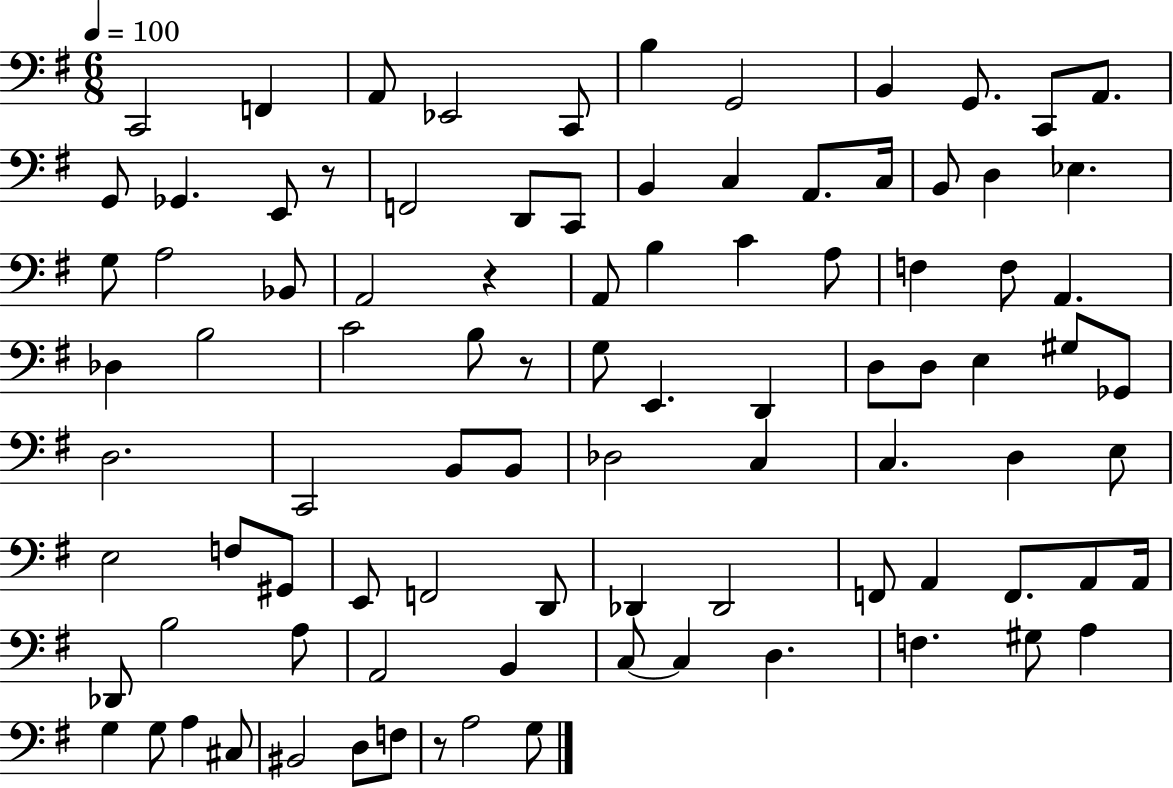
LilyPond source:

{
  \clef bass
  \numericTimeSignature
  \time 6/8
  \key g \major
  \tempo 4 = 100
  c,2 f,4 | a,8 ees,2 c,8 | b4 g,2 | b,4 g,8. c,8 a,8. | \break g,8 ges,4. e,8 r8 | f,2 d,8 c,8 | b,4 c4 a,8. c16 | b,8 d4 ees4. | \break g8 a2 bes,8 | a,2 r4 | a,8 b4 c'4 a8 | f4 f8 a,4. | \break des4 b2 | c'2 b8 r8 | g8 e,4. d,4 | d8 d8 e4 gis8 ges,8 | \break d2. | c,2 b,8 b,8 | des2 c4 | c4. d4 e8 | \break e2 f8 gis,8 | e,8 f,2 d,8 | des,4 des,2 | f,8 a,4 f,8. a,8 a,16 | \break des,8 b2 a8 | a,2 b,4 | c8~ c4 d4. | f4. gis8 a4 | \break g4 g8 a4 cis8 | bis,2 d8 f8 | r8 a2 g8 | \bar "|."
}